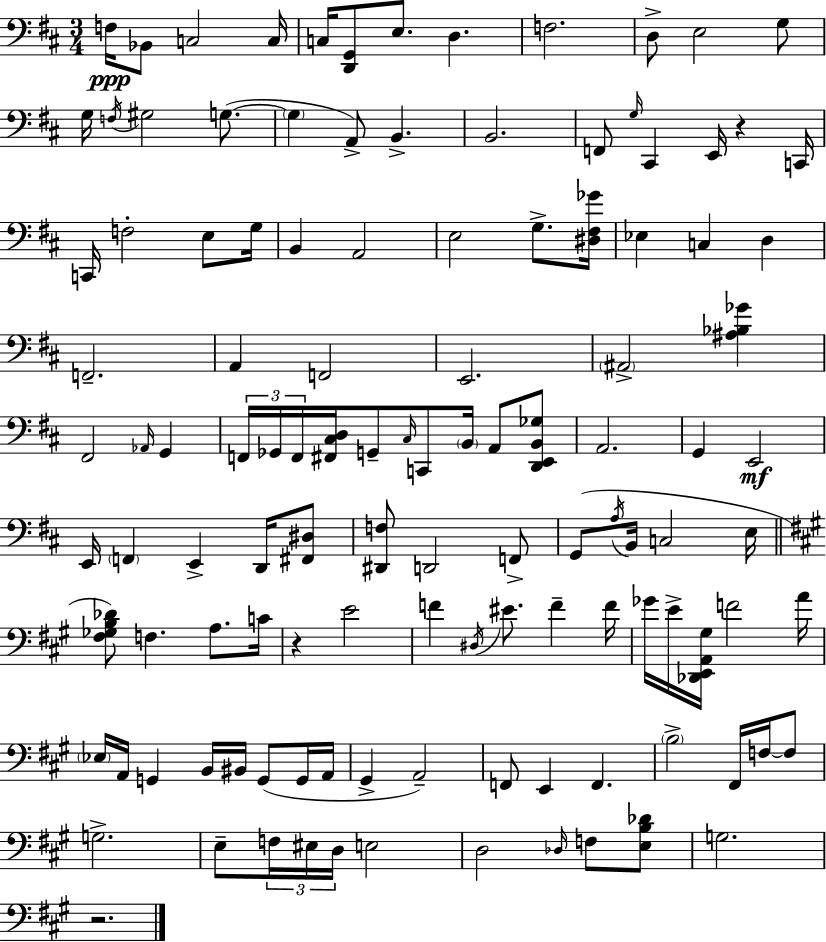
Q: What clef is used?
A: bass